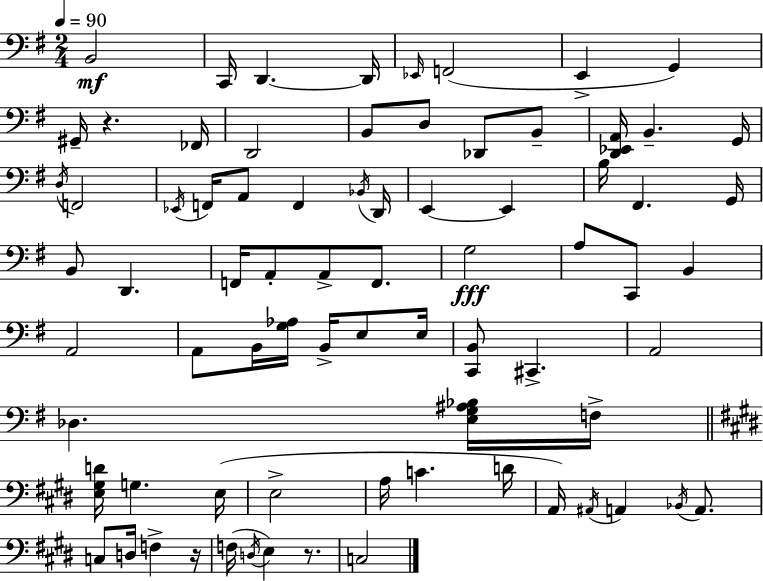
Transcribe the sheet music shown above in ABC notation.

X:1
T:
M:2/4
L:1/8
Q:1/4=90
K:G clef=bass
!mf!B,,4 | C,,/2 D,,3- D,,/2 | {_E,,/2} (=F,,4 | !accent!E,,2 G,,2) |
!tenuto!^G,,/2 z3 _F,,/2 | D,,4 | B,, D, _D,, !tenuto!B,, | [D,,_E,,A,,]/2 !tenuto!B,,3 G,,/2 |
{/D,/2} =F,,4 | {/_E,,/2} =F,,/2 A,, =F,,2 {/_B,,/2} D,,/2 | E,,2- E,,2 | B,/2 F,,3 G,,/2 |
B,, D,,3 | =F,,/2 .A,, !accent!A,, =F,,3/2 | !fff!G,4 | A, C,, B,,2 |
A,,4 | A,, B,,/2 [G,_A,]/2 !accent!B,,/2 E, E,/2 | [C,,B,,] !accent!^C,,3 | A,,4 |
_D,3 [E,G,^A,_B,]/2 !accent!=F,/2 ||
K:E clef=bass
[E,G,=D]/2 =G,3 (E,/2 | !accent!E,4 | A,/2 =C3 =D/2 | A,,/2) {/^A,,/2} =A,,2 {/_B,,/2} =A,,3/2 |
=C, =D,/2 !accent!=F,2 z/2 | (=F,/2 {/=D,/2} E,2) z3/2 | =C,4 |]